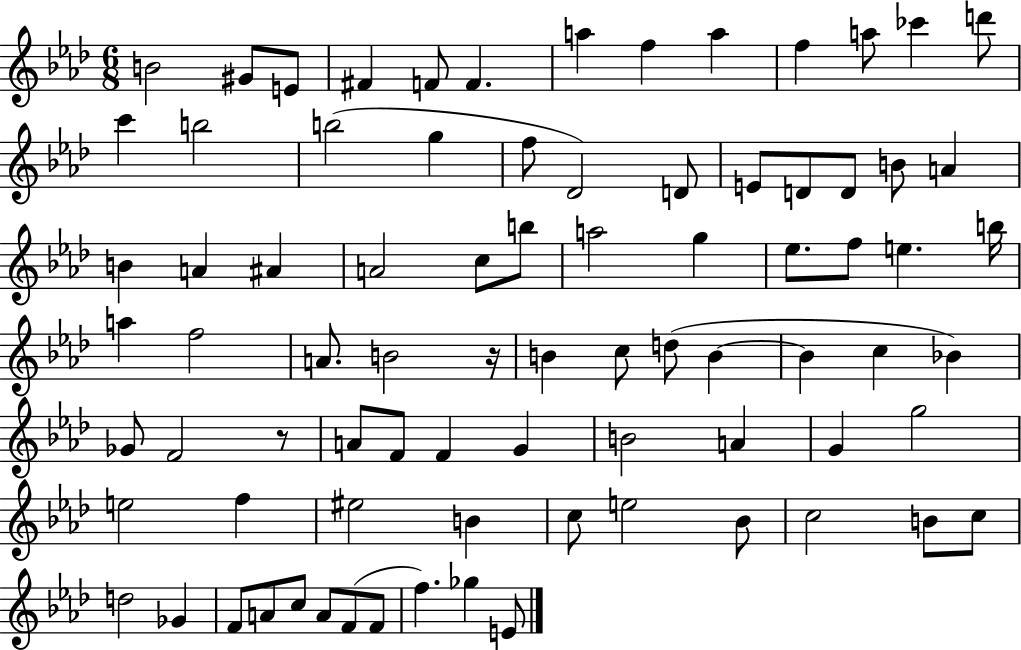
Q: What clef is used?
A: treble